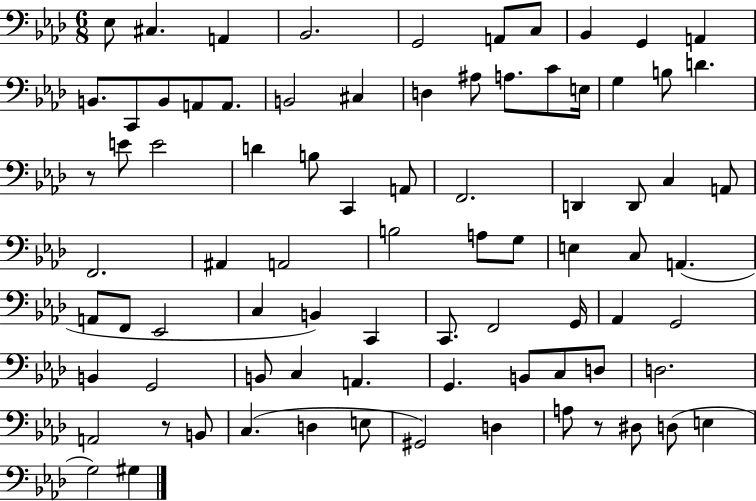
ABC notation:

X:1
T:
M:6/8
L:1/8
K:Ab clef=bass
E, ^C,3 =A,,2 | B,,6 | G,,4 =A,, C, | B,,2 G,,2 =A,,2 |
=B,,3/2 C,, =B,, =A,, =A,,3/2 | =B,,4 ^C,2 | =D,2 ^A, =A,3/2 C =E,/2 | G,2 =B, =D3 |
z =E =E4 | =D2 =B, C,,2 =A,, | F,,6 | =D,,2 =D,, C,2 =A,, |
F,,6 | ^A,,2 =A,,4 | =B,4 =A, G, | =E,2 C, (=A,,3 |
=A,, F,, E,,4 | C,2 =B,,2) C,,2 | C,,3/2 F,,4 G,,/2 | A,,2 G,,4 |
=B,,2 G,,4 | =B,, C,2 =A,,3 | G,,3 =B,, C, =D, | =D,6 |
=A,,4 z =B,, | (C,3 =D,2 =E, | ^G,,4) =D,2 | =A, z ^D, (=D, =E,2 |
G,4) ^G,2 |]